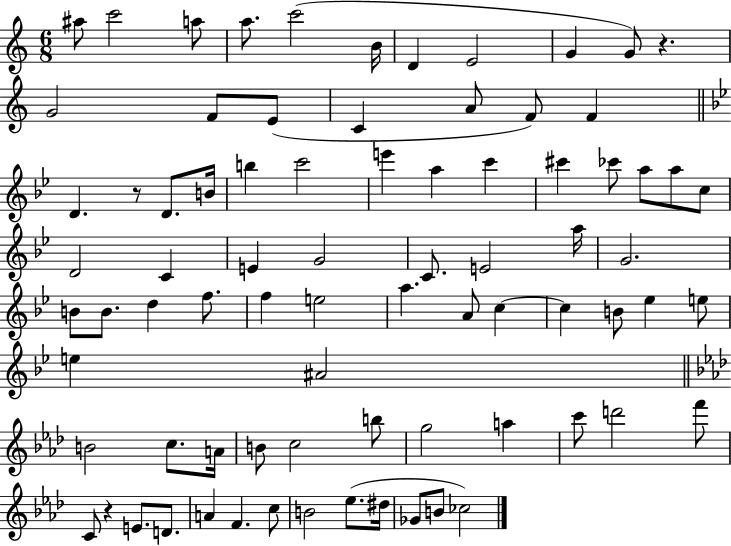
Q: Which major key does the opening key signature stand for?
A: C major